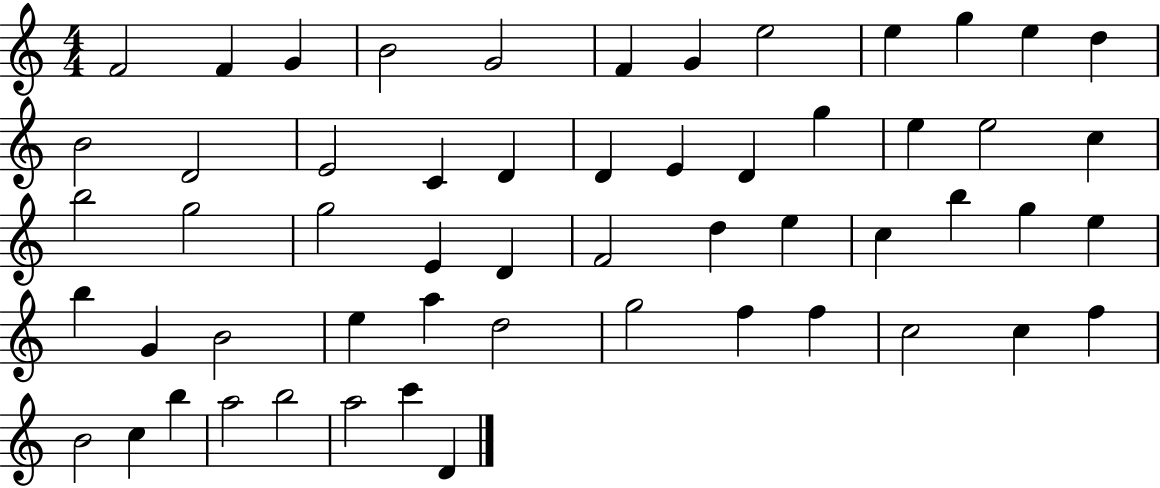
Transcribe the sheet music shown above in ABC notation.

X:1
T:
M:4/4
L:1/8
K:C
F4 F2 G2 | B4 G4 | F2 G2 e4 | e2 g2 e2 d2 |
B4 D4 | E4 C2 D2 | D2 E2 D2 g2 | e2 e4 c2 |
b4 g4 | g4 E2 D2 | F4 d2 e2 | c2 b2 g2 e2 |
b2 G2 B4 | e2 a2 d4 | g4 f2 f2 | c4 c2 f2 |
B4 c2 b2 | a4 b4 | a4 c'2 D2 |]